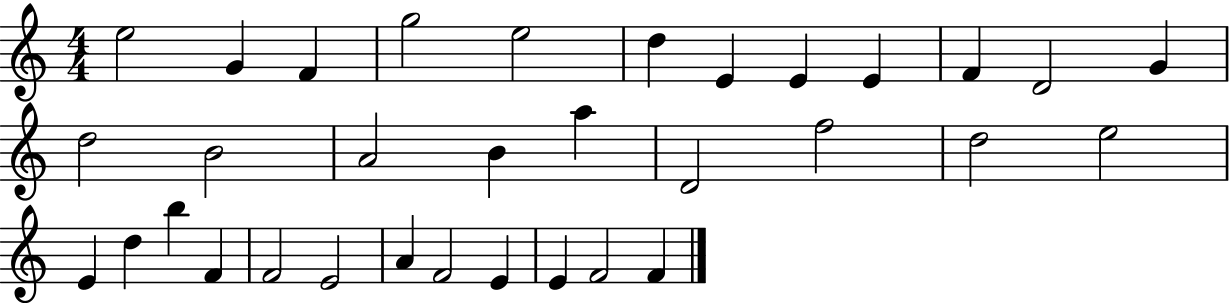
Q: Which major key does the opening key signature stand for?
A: C major